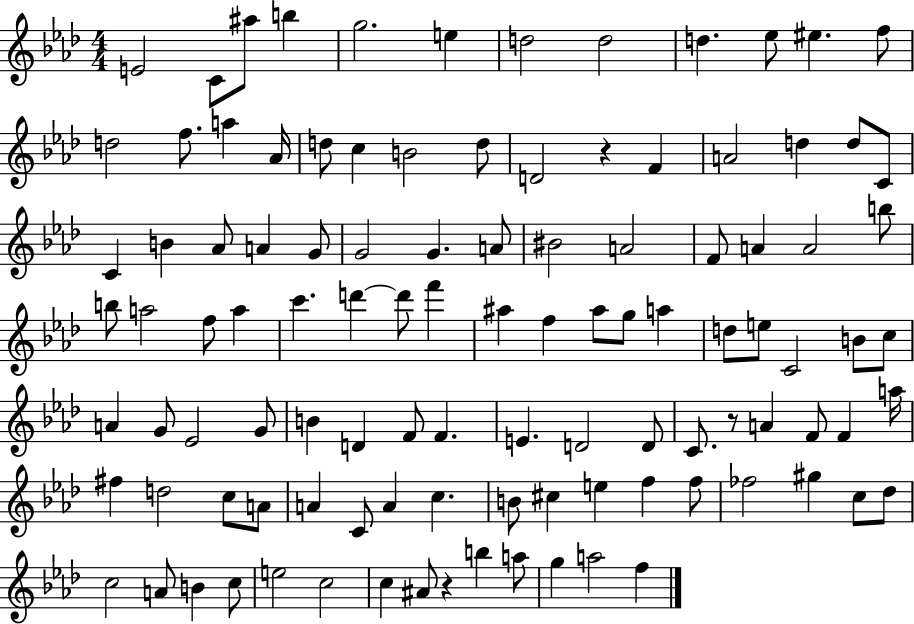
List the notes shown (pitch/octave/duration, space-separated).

E4/h C4/e A#5/e B5/q G5/h. E5/q D5/h D5/h D5/q. Eb5/e E#5/q. F5/e D5/h F5/e. A5/q Ab4/s D5/e C5/q B4/h D5/e D4/h R/q F4/q A4/h D5/q D5/e C4/e C4/q B4/q Ab4/e A4/q G4/e G4/h G4/q. A4/e B#4/h A4/h F4/e A4/q A4/h B5/e B5/e A5/h F5/e A5/q C6/q. D6/q D6/e F6/q A#5/q F5/q A#5/e G5/e A5/q D5/e E5/e C4/h B4/e C5/e A4/q G4/e Eb4/h G4/e B4/q D4/q F4/e F4/q. E4/q. D4/h D4/e C4/e. R/e A4/q F4/e F4/q A5/s F#5/q D5/h C5/e A4/e A4/q C4/e A4/q C5/q. B4/e C#5/q E5/q F5/q F5/e Fb5/h G#5/q C5/e Db5/e C5/h A4/e B4/q C5/e E5/h C5/h C5/q A#4/e R/q B5/q A5/e G5/q A5/h F5/q